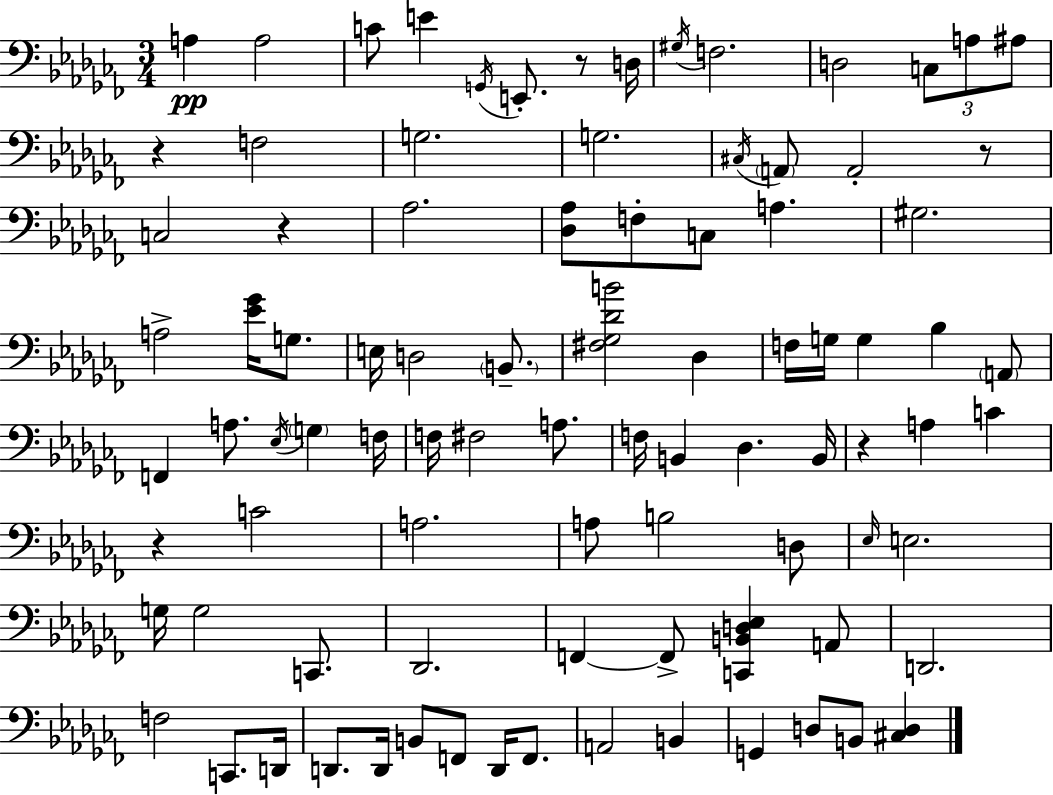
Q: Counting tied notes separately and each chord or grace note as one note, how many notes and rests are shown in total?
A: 90